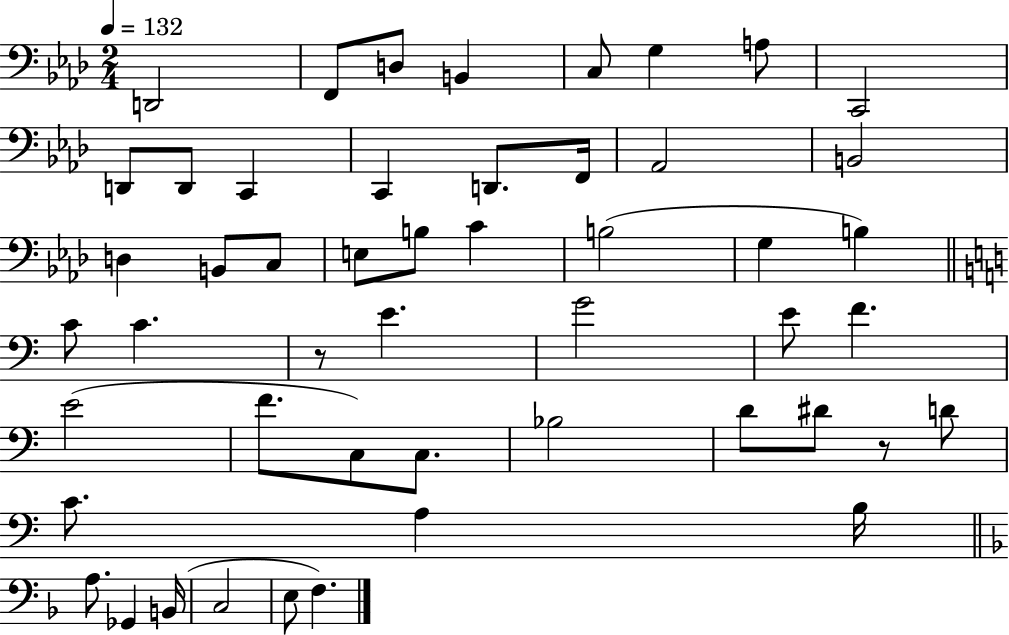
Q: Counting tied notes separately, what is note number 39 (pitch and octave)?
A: D4